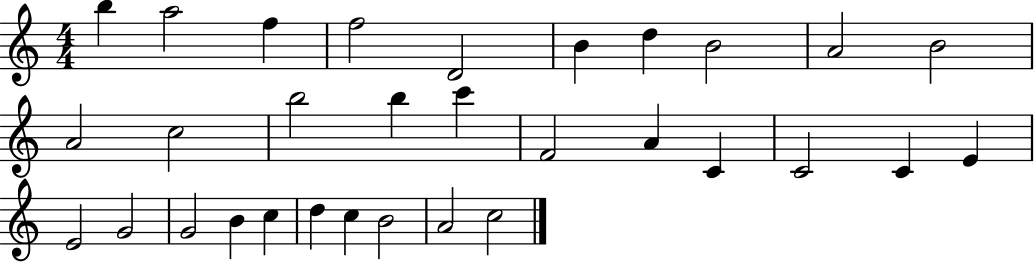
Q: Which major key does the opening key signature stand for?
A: C major